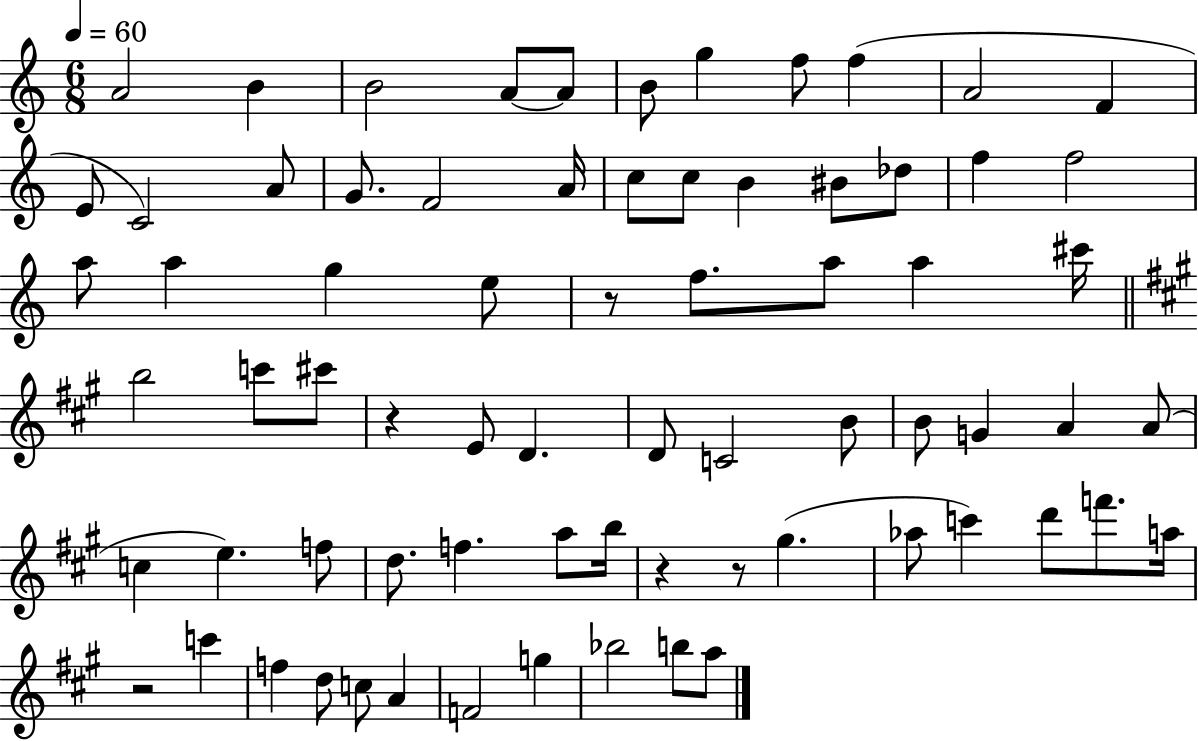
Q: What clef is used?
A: treble